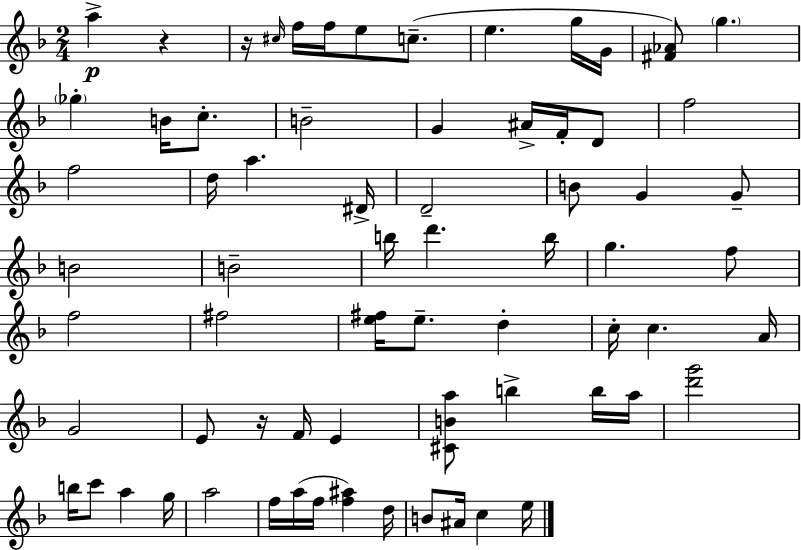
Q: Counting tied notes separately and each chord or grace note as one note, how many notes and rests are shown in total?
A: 69